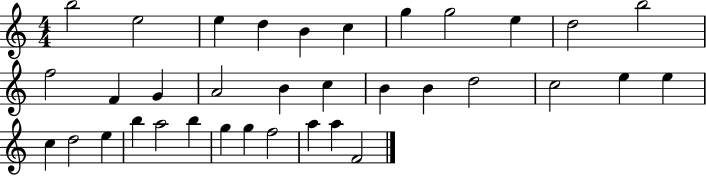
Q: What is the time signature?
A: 4/4